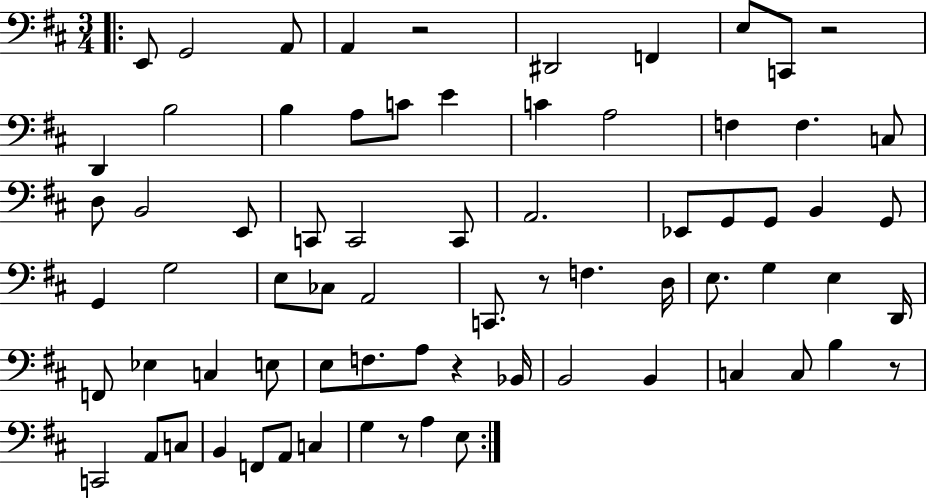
E2/e G2/h A2/e A2/q R/h D#2/h F2/q E3/e C2/e R/h D2/q B3/h B3/q A3/e C4/e E4/q C4/q A3/h F3/q F3/q. C3/e D3/e B2/h E2/e C2/e C2/h C2/e A2/h. Eb2/e G2/e G2/e B2/q G2/e G2/q G3/h E3/e Cb3/e A2/h C2/e. R/e F3/q. D3/s E3/e. G3/q E3/q D2/s F2/e Eb3/q C3/q E3/e E3/e F3/e. A3/e R/q Bb2/s B2/h B2/q C3/q C3/e B3/q R/e C2/h A2/e C3/e B2/q F2/e A2/e C3/q G3/q R/e A3/q E3/e